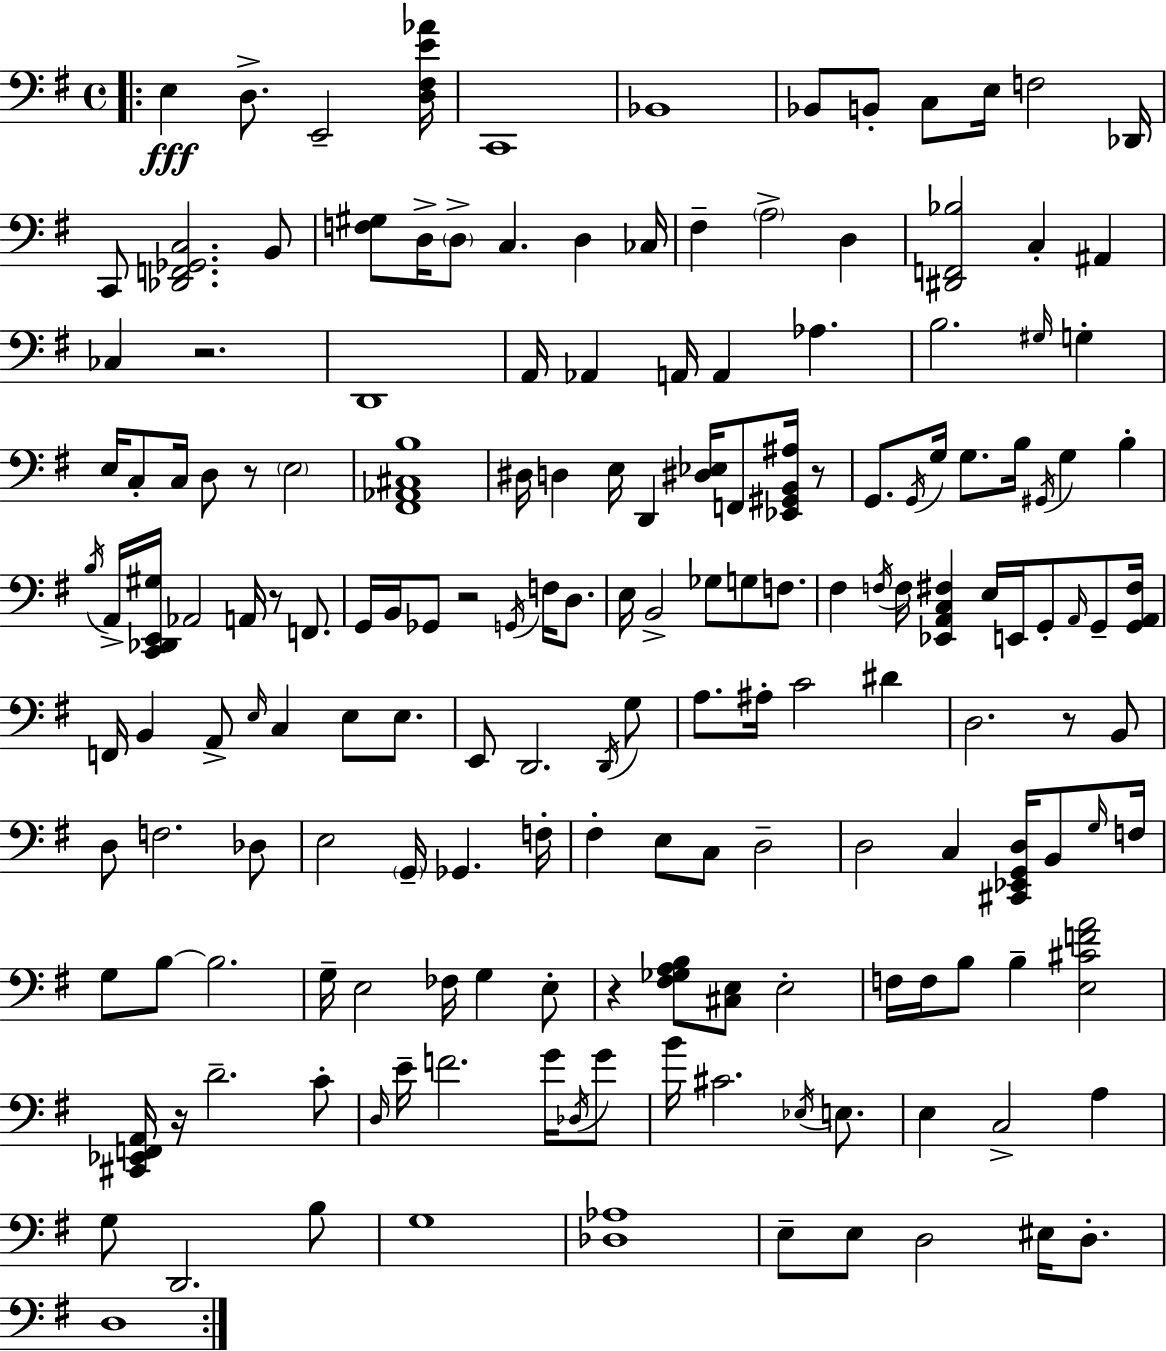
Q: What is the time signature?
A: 4/4